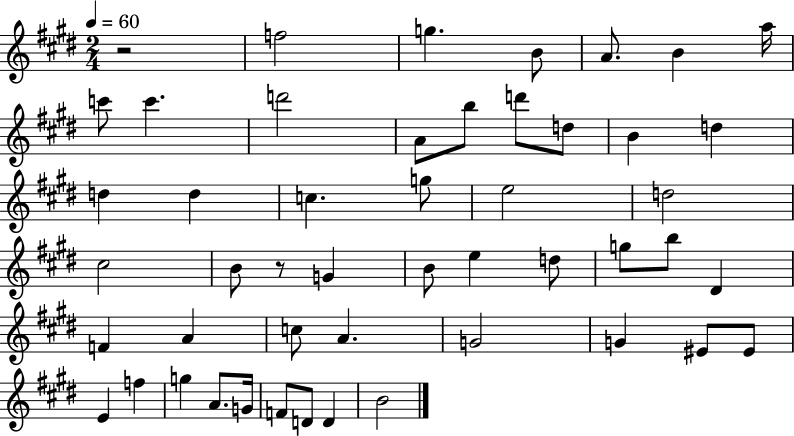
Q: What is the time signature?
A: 2/4